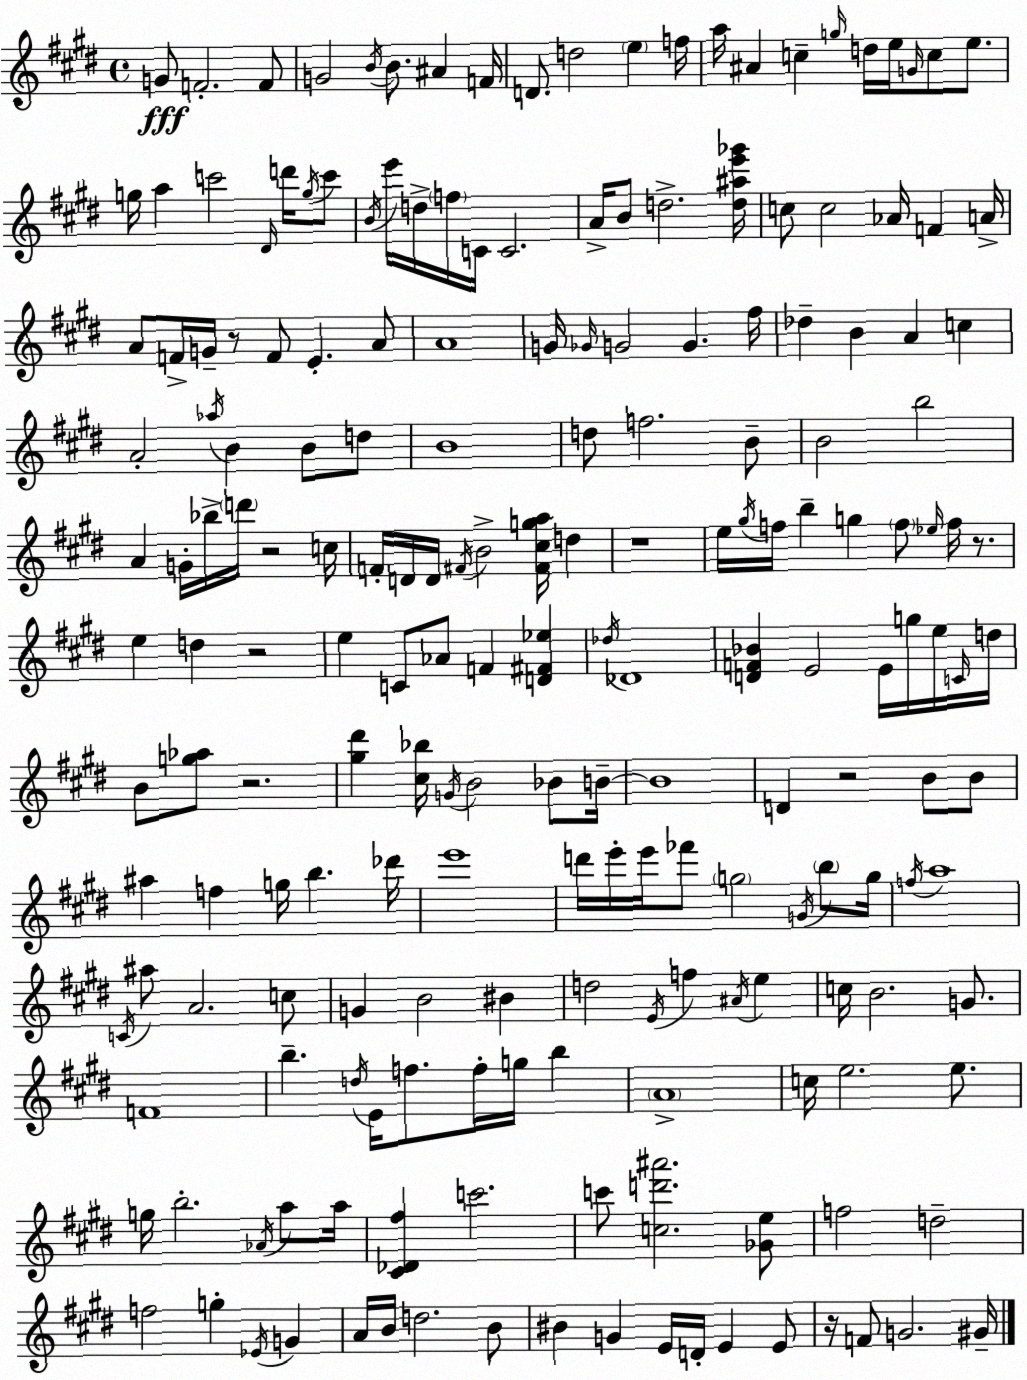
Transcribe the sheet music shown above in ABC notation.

X:1
T:
M:C
L:1/8
K:E
!fff!=G .=F6 =F | =G4 {/B/2} B3/2 ^A2 =F/2 | =D3/2 =d4 e2 =f/2 | a/2 ^A2 !tenuto!=c2 {=g/2} =d/2 e/2 {=G/2} =c e3/2 |
=g/2 a2 =c'4 {D/2} =d'/2 {/=g/2} =c' | {/B/2} e'/2 !accent!=d/2 =f/2 =C/2 =C6 | !accent!A/2 B !accent!=d6 [=d^ae'_g']/2 | =c =c4 _A/2 =F2 !accent!=A/2 |
A !accent!=F/2 !tenuto!=G/2 z =F .E3 A | A8 | =G/2 {_G/2} =G4 =G3 f/2 | !tenuto!_d2 B2 A2 =c2 |
.A4 {/_a/2} B2 B =d | B8 | =d =f6 !tenuto!B | B4 b4 |
A2 .=G/2 !accent!_b/2 =d'/2 z4 =c/2 | .=F/2 =D/2 =D/2 {/^F/2} !accent!B4 [^Fc=ga]/2 =d2 | z8 | e/2 {/g/2} =f/2 !tenuto!b2 =g2 =f {_e/2} =f/2 z3/2 |
e2 =d2 z4 | e2 =C _A =F2 [=D^F_e]2 | {/_d/2} _D8 | [=D=F_B]2 E4 E/2 =g/2 e/2 {=C/2} =d/2 |
B [=g_a] z6 | [gd']2 [c_b]/2 {/=G/2} =B4 _B !tenuto!=B/2- | B8 | =D2 z4 B B |
^a2 =f2 =g/2 b3 _d'/2 | e'8 | =d'/2 .e'/2 e'/2 _f' =g4 {/=G/2} b =g/2 | {/=f/2} a8 |
{/=C/2} ^a =A6 =c | =G2 B4 ^B2 | =d4 {/E/2} =f2 {/^A/2} e2 | =c/2 B6 =G3/2 |
=F8 | !tenuto!b3 {/=d/2} E/2 =f3/2 .=f/2 =g/2 b2 | !accent!A8 | =c/2 e6 e3/2 |
=g/2 .b6 {/_A/2} =a =a/2 | [C_Df]2 =c'6 | =c' [=c=d'^a']6 [_Ge] | =f4 !tenuto!=d4 |
=f4 .=g2 {/_E/2} =G2 | A/2 B/2 =d6 B | ^B2 =G2 E/2 .=D/2 E2 E | z/2 =F =G6 !tenuto!^G/2 |]